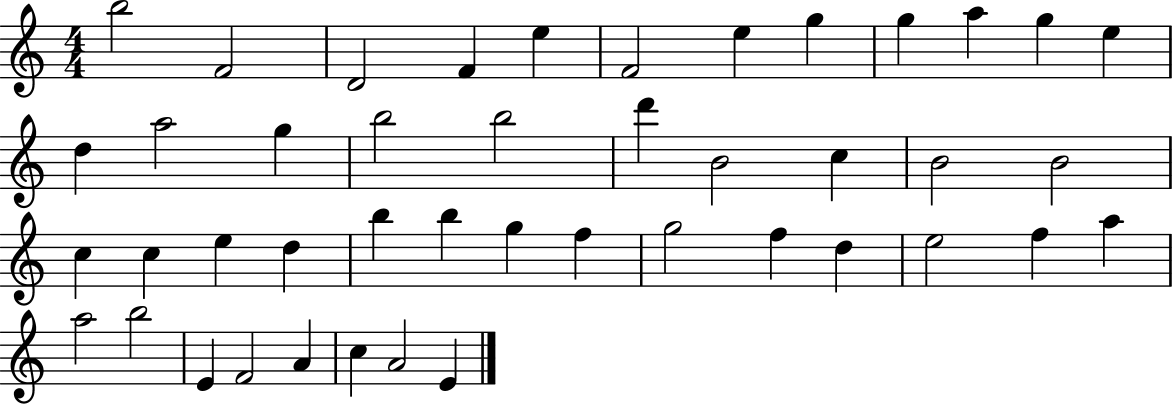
B5/h F4/h D4/h F4/q E5/q F4/h E5/q G5/q G5/q A5/q G5/q E5/q D5/q A5/h G5/q B5/h B5/h D6/q B4/h C5/q B4/h B4/h C5/q C5/q E5/q D5/q B5/q B5/q G5/q F5/q G5/h F5/q D5/q E5/h F5/q A5/q A5/h B5/h E4/q F4/h A4/q C5/q A4/h E4/q